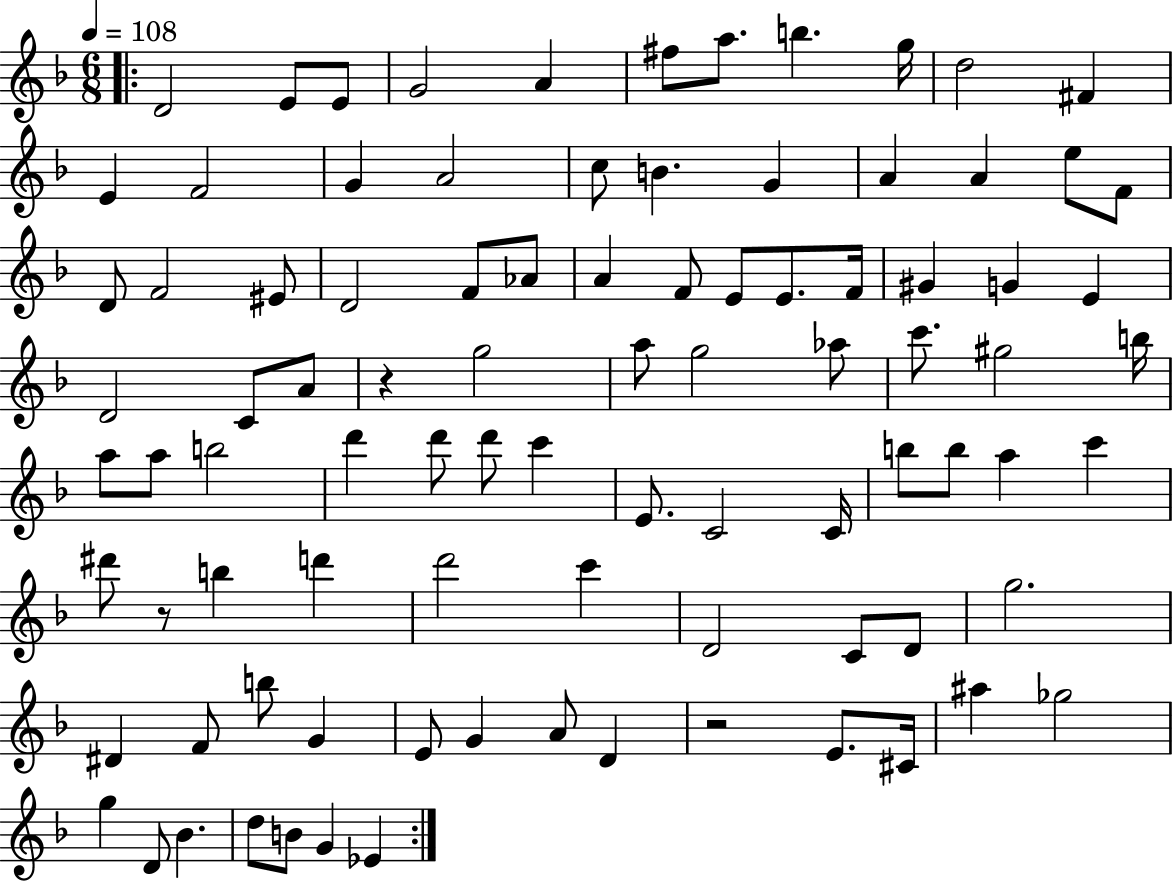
{
  \clef treble
  \numericTimeSignature
  \time 6/8
  \key f \major
  \tempo 4 = 108
  \repeat volta 2 { \bar ".|:" d'2 e'8 e'8 | g'2 a'4 | fis''8 a''8. b''4. g''16 | d''2 fis'4 | \break e'4 f'2 | g'4 a'2 | c''8 b'4. g'4 | a'4 a'4 e''8 f'8 | \break d'8 f'2 eis'8 | d'2 f'8 aes'8 | a'4 f'8 e'8 e'8. f'16 | gis'4 g'4 e'4 | \break d'2 c'8 a'8 | r4 g''2 | a''8 g''2 aes''8 | c'''8. gis''2 b''16 | \break a''8 a''8 b''2 | d'''4 d'''8 d'''8 c'''4 | e'8. c'2 c'16 | b''8 b''8 a''4 c'''4 | \break dis'''8 r8 b''4 d'''4 | d'''2 c'''4 | d'2 c'8 d'8 | g''2. | \break dis'4 f'8 b''8 g'4 | e'8 g'4 a'8 d'4 | r2 e'8. cis'16 | ais''4 ges''2 | \break g''4 d'8 bes'4. | d''8 b'8 g'4 ees'4 | }
}